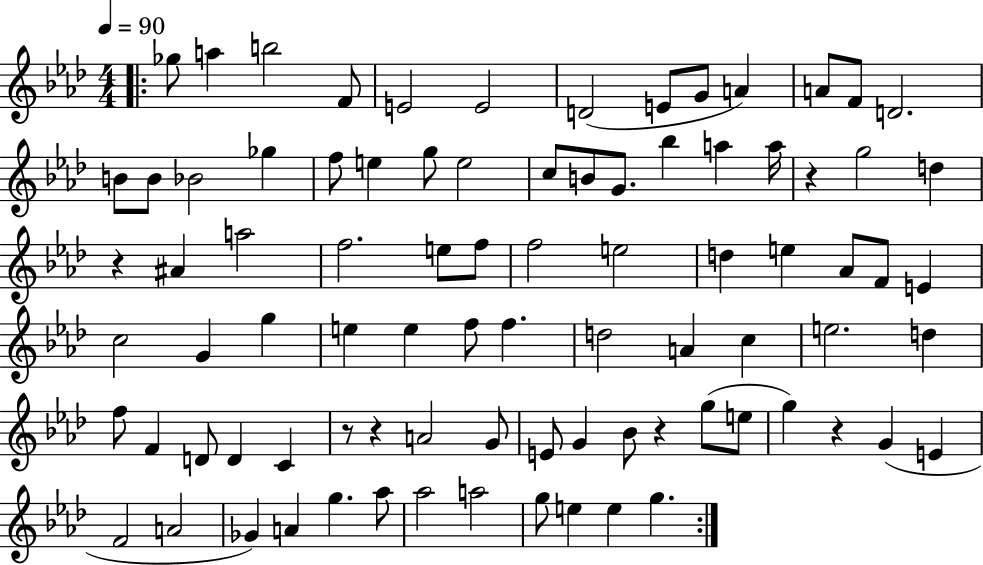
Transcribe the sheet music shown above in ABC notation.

X:1
T:
M:4/4
L:1/8
Q:1/4=90
K:Ab
|: _g =a2 =b4 F | =E4 =E4 | (=D4 =E G =A2) | =A F =D6 |
=B =B _B4 _g2 | f =e2 g =e4 | c =B G3/2 _b2 =a2 =a/2 | z2 g4 =d2 |
z2 ^A2 =a4 | f6 =e f | f4 =e4 | =d2 =e2 A F =E2 |
c4 G2 g2 | =e2 =e2 f f3 | =d4 =A2 c2 | =e6 =d2 |
f F2 =D =D2 C2 | z z2 =A4 G | =E G2 B z2 (g =e | g2) z2 (G2 =E2 |
F4 =A4 | _G2) =A2 =g3 _a | a4 =a4 | g =e2 =e2 g3 :|